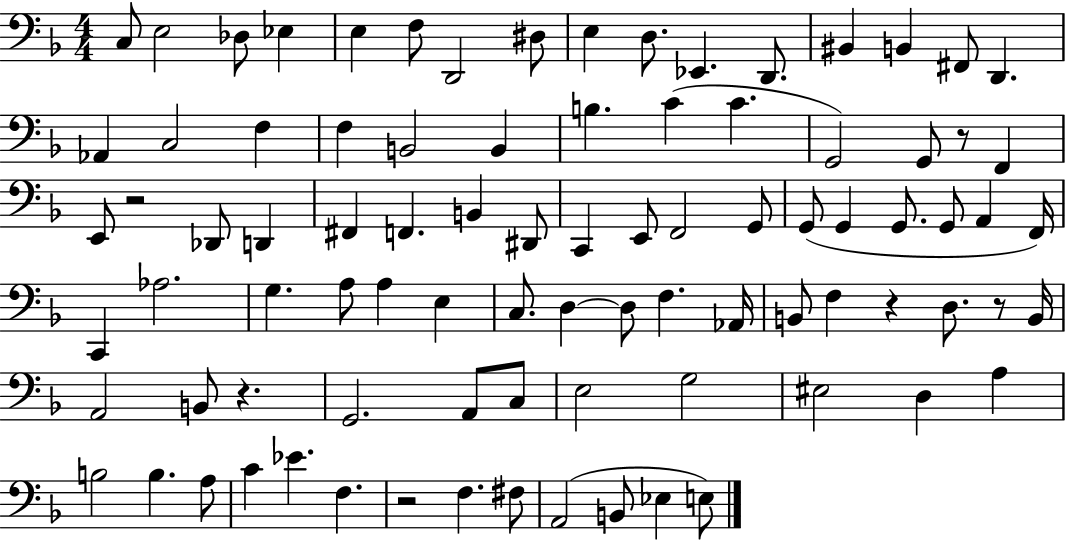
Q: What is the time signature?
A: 4/4